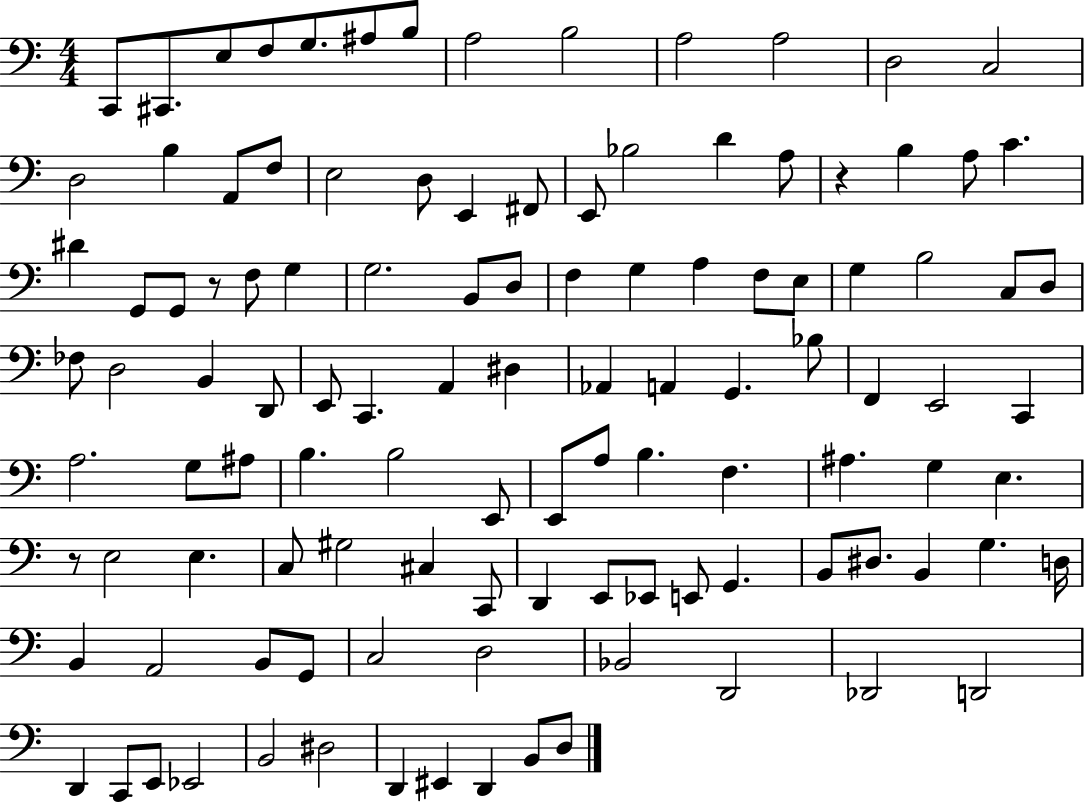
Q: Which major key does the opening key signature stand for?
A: C major